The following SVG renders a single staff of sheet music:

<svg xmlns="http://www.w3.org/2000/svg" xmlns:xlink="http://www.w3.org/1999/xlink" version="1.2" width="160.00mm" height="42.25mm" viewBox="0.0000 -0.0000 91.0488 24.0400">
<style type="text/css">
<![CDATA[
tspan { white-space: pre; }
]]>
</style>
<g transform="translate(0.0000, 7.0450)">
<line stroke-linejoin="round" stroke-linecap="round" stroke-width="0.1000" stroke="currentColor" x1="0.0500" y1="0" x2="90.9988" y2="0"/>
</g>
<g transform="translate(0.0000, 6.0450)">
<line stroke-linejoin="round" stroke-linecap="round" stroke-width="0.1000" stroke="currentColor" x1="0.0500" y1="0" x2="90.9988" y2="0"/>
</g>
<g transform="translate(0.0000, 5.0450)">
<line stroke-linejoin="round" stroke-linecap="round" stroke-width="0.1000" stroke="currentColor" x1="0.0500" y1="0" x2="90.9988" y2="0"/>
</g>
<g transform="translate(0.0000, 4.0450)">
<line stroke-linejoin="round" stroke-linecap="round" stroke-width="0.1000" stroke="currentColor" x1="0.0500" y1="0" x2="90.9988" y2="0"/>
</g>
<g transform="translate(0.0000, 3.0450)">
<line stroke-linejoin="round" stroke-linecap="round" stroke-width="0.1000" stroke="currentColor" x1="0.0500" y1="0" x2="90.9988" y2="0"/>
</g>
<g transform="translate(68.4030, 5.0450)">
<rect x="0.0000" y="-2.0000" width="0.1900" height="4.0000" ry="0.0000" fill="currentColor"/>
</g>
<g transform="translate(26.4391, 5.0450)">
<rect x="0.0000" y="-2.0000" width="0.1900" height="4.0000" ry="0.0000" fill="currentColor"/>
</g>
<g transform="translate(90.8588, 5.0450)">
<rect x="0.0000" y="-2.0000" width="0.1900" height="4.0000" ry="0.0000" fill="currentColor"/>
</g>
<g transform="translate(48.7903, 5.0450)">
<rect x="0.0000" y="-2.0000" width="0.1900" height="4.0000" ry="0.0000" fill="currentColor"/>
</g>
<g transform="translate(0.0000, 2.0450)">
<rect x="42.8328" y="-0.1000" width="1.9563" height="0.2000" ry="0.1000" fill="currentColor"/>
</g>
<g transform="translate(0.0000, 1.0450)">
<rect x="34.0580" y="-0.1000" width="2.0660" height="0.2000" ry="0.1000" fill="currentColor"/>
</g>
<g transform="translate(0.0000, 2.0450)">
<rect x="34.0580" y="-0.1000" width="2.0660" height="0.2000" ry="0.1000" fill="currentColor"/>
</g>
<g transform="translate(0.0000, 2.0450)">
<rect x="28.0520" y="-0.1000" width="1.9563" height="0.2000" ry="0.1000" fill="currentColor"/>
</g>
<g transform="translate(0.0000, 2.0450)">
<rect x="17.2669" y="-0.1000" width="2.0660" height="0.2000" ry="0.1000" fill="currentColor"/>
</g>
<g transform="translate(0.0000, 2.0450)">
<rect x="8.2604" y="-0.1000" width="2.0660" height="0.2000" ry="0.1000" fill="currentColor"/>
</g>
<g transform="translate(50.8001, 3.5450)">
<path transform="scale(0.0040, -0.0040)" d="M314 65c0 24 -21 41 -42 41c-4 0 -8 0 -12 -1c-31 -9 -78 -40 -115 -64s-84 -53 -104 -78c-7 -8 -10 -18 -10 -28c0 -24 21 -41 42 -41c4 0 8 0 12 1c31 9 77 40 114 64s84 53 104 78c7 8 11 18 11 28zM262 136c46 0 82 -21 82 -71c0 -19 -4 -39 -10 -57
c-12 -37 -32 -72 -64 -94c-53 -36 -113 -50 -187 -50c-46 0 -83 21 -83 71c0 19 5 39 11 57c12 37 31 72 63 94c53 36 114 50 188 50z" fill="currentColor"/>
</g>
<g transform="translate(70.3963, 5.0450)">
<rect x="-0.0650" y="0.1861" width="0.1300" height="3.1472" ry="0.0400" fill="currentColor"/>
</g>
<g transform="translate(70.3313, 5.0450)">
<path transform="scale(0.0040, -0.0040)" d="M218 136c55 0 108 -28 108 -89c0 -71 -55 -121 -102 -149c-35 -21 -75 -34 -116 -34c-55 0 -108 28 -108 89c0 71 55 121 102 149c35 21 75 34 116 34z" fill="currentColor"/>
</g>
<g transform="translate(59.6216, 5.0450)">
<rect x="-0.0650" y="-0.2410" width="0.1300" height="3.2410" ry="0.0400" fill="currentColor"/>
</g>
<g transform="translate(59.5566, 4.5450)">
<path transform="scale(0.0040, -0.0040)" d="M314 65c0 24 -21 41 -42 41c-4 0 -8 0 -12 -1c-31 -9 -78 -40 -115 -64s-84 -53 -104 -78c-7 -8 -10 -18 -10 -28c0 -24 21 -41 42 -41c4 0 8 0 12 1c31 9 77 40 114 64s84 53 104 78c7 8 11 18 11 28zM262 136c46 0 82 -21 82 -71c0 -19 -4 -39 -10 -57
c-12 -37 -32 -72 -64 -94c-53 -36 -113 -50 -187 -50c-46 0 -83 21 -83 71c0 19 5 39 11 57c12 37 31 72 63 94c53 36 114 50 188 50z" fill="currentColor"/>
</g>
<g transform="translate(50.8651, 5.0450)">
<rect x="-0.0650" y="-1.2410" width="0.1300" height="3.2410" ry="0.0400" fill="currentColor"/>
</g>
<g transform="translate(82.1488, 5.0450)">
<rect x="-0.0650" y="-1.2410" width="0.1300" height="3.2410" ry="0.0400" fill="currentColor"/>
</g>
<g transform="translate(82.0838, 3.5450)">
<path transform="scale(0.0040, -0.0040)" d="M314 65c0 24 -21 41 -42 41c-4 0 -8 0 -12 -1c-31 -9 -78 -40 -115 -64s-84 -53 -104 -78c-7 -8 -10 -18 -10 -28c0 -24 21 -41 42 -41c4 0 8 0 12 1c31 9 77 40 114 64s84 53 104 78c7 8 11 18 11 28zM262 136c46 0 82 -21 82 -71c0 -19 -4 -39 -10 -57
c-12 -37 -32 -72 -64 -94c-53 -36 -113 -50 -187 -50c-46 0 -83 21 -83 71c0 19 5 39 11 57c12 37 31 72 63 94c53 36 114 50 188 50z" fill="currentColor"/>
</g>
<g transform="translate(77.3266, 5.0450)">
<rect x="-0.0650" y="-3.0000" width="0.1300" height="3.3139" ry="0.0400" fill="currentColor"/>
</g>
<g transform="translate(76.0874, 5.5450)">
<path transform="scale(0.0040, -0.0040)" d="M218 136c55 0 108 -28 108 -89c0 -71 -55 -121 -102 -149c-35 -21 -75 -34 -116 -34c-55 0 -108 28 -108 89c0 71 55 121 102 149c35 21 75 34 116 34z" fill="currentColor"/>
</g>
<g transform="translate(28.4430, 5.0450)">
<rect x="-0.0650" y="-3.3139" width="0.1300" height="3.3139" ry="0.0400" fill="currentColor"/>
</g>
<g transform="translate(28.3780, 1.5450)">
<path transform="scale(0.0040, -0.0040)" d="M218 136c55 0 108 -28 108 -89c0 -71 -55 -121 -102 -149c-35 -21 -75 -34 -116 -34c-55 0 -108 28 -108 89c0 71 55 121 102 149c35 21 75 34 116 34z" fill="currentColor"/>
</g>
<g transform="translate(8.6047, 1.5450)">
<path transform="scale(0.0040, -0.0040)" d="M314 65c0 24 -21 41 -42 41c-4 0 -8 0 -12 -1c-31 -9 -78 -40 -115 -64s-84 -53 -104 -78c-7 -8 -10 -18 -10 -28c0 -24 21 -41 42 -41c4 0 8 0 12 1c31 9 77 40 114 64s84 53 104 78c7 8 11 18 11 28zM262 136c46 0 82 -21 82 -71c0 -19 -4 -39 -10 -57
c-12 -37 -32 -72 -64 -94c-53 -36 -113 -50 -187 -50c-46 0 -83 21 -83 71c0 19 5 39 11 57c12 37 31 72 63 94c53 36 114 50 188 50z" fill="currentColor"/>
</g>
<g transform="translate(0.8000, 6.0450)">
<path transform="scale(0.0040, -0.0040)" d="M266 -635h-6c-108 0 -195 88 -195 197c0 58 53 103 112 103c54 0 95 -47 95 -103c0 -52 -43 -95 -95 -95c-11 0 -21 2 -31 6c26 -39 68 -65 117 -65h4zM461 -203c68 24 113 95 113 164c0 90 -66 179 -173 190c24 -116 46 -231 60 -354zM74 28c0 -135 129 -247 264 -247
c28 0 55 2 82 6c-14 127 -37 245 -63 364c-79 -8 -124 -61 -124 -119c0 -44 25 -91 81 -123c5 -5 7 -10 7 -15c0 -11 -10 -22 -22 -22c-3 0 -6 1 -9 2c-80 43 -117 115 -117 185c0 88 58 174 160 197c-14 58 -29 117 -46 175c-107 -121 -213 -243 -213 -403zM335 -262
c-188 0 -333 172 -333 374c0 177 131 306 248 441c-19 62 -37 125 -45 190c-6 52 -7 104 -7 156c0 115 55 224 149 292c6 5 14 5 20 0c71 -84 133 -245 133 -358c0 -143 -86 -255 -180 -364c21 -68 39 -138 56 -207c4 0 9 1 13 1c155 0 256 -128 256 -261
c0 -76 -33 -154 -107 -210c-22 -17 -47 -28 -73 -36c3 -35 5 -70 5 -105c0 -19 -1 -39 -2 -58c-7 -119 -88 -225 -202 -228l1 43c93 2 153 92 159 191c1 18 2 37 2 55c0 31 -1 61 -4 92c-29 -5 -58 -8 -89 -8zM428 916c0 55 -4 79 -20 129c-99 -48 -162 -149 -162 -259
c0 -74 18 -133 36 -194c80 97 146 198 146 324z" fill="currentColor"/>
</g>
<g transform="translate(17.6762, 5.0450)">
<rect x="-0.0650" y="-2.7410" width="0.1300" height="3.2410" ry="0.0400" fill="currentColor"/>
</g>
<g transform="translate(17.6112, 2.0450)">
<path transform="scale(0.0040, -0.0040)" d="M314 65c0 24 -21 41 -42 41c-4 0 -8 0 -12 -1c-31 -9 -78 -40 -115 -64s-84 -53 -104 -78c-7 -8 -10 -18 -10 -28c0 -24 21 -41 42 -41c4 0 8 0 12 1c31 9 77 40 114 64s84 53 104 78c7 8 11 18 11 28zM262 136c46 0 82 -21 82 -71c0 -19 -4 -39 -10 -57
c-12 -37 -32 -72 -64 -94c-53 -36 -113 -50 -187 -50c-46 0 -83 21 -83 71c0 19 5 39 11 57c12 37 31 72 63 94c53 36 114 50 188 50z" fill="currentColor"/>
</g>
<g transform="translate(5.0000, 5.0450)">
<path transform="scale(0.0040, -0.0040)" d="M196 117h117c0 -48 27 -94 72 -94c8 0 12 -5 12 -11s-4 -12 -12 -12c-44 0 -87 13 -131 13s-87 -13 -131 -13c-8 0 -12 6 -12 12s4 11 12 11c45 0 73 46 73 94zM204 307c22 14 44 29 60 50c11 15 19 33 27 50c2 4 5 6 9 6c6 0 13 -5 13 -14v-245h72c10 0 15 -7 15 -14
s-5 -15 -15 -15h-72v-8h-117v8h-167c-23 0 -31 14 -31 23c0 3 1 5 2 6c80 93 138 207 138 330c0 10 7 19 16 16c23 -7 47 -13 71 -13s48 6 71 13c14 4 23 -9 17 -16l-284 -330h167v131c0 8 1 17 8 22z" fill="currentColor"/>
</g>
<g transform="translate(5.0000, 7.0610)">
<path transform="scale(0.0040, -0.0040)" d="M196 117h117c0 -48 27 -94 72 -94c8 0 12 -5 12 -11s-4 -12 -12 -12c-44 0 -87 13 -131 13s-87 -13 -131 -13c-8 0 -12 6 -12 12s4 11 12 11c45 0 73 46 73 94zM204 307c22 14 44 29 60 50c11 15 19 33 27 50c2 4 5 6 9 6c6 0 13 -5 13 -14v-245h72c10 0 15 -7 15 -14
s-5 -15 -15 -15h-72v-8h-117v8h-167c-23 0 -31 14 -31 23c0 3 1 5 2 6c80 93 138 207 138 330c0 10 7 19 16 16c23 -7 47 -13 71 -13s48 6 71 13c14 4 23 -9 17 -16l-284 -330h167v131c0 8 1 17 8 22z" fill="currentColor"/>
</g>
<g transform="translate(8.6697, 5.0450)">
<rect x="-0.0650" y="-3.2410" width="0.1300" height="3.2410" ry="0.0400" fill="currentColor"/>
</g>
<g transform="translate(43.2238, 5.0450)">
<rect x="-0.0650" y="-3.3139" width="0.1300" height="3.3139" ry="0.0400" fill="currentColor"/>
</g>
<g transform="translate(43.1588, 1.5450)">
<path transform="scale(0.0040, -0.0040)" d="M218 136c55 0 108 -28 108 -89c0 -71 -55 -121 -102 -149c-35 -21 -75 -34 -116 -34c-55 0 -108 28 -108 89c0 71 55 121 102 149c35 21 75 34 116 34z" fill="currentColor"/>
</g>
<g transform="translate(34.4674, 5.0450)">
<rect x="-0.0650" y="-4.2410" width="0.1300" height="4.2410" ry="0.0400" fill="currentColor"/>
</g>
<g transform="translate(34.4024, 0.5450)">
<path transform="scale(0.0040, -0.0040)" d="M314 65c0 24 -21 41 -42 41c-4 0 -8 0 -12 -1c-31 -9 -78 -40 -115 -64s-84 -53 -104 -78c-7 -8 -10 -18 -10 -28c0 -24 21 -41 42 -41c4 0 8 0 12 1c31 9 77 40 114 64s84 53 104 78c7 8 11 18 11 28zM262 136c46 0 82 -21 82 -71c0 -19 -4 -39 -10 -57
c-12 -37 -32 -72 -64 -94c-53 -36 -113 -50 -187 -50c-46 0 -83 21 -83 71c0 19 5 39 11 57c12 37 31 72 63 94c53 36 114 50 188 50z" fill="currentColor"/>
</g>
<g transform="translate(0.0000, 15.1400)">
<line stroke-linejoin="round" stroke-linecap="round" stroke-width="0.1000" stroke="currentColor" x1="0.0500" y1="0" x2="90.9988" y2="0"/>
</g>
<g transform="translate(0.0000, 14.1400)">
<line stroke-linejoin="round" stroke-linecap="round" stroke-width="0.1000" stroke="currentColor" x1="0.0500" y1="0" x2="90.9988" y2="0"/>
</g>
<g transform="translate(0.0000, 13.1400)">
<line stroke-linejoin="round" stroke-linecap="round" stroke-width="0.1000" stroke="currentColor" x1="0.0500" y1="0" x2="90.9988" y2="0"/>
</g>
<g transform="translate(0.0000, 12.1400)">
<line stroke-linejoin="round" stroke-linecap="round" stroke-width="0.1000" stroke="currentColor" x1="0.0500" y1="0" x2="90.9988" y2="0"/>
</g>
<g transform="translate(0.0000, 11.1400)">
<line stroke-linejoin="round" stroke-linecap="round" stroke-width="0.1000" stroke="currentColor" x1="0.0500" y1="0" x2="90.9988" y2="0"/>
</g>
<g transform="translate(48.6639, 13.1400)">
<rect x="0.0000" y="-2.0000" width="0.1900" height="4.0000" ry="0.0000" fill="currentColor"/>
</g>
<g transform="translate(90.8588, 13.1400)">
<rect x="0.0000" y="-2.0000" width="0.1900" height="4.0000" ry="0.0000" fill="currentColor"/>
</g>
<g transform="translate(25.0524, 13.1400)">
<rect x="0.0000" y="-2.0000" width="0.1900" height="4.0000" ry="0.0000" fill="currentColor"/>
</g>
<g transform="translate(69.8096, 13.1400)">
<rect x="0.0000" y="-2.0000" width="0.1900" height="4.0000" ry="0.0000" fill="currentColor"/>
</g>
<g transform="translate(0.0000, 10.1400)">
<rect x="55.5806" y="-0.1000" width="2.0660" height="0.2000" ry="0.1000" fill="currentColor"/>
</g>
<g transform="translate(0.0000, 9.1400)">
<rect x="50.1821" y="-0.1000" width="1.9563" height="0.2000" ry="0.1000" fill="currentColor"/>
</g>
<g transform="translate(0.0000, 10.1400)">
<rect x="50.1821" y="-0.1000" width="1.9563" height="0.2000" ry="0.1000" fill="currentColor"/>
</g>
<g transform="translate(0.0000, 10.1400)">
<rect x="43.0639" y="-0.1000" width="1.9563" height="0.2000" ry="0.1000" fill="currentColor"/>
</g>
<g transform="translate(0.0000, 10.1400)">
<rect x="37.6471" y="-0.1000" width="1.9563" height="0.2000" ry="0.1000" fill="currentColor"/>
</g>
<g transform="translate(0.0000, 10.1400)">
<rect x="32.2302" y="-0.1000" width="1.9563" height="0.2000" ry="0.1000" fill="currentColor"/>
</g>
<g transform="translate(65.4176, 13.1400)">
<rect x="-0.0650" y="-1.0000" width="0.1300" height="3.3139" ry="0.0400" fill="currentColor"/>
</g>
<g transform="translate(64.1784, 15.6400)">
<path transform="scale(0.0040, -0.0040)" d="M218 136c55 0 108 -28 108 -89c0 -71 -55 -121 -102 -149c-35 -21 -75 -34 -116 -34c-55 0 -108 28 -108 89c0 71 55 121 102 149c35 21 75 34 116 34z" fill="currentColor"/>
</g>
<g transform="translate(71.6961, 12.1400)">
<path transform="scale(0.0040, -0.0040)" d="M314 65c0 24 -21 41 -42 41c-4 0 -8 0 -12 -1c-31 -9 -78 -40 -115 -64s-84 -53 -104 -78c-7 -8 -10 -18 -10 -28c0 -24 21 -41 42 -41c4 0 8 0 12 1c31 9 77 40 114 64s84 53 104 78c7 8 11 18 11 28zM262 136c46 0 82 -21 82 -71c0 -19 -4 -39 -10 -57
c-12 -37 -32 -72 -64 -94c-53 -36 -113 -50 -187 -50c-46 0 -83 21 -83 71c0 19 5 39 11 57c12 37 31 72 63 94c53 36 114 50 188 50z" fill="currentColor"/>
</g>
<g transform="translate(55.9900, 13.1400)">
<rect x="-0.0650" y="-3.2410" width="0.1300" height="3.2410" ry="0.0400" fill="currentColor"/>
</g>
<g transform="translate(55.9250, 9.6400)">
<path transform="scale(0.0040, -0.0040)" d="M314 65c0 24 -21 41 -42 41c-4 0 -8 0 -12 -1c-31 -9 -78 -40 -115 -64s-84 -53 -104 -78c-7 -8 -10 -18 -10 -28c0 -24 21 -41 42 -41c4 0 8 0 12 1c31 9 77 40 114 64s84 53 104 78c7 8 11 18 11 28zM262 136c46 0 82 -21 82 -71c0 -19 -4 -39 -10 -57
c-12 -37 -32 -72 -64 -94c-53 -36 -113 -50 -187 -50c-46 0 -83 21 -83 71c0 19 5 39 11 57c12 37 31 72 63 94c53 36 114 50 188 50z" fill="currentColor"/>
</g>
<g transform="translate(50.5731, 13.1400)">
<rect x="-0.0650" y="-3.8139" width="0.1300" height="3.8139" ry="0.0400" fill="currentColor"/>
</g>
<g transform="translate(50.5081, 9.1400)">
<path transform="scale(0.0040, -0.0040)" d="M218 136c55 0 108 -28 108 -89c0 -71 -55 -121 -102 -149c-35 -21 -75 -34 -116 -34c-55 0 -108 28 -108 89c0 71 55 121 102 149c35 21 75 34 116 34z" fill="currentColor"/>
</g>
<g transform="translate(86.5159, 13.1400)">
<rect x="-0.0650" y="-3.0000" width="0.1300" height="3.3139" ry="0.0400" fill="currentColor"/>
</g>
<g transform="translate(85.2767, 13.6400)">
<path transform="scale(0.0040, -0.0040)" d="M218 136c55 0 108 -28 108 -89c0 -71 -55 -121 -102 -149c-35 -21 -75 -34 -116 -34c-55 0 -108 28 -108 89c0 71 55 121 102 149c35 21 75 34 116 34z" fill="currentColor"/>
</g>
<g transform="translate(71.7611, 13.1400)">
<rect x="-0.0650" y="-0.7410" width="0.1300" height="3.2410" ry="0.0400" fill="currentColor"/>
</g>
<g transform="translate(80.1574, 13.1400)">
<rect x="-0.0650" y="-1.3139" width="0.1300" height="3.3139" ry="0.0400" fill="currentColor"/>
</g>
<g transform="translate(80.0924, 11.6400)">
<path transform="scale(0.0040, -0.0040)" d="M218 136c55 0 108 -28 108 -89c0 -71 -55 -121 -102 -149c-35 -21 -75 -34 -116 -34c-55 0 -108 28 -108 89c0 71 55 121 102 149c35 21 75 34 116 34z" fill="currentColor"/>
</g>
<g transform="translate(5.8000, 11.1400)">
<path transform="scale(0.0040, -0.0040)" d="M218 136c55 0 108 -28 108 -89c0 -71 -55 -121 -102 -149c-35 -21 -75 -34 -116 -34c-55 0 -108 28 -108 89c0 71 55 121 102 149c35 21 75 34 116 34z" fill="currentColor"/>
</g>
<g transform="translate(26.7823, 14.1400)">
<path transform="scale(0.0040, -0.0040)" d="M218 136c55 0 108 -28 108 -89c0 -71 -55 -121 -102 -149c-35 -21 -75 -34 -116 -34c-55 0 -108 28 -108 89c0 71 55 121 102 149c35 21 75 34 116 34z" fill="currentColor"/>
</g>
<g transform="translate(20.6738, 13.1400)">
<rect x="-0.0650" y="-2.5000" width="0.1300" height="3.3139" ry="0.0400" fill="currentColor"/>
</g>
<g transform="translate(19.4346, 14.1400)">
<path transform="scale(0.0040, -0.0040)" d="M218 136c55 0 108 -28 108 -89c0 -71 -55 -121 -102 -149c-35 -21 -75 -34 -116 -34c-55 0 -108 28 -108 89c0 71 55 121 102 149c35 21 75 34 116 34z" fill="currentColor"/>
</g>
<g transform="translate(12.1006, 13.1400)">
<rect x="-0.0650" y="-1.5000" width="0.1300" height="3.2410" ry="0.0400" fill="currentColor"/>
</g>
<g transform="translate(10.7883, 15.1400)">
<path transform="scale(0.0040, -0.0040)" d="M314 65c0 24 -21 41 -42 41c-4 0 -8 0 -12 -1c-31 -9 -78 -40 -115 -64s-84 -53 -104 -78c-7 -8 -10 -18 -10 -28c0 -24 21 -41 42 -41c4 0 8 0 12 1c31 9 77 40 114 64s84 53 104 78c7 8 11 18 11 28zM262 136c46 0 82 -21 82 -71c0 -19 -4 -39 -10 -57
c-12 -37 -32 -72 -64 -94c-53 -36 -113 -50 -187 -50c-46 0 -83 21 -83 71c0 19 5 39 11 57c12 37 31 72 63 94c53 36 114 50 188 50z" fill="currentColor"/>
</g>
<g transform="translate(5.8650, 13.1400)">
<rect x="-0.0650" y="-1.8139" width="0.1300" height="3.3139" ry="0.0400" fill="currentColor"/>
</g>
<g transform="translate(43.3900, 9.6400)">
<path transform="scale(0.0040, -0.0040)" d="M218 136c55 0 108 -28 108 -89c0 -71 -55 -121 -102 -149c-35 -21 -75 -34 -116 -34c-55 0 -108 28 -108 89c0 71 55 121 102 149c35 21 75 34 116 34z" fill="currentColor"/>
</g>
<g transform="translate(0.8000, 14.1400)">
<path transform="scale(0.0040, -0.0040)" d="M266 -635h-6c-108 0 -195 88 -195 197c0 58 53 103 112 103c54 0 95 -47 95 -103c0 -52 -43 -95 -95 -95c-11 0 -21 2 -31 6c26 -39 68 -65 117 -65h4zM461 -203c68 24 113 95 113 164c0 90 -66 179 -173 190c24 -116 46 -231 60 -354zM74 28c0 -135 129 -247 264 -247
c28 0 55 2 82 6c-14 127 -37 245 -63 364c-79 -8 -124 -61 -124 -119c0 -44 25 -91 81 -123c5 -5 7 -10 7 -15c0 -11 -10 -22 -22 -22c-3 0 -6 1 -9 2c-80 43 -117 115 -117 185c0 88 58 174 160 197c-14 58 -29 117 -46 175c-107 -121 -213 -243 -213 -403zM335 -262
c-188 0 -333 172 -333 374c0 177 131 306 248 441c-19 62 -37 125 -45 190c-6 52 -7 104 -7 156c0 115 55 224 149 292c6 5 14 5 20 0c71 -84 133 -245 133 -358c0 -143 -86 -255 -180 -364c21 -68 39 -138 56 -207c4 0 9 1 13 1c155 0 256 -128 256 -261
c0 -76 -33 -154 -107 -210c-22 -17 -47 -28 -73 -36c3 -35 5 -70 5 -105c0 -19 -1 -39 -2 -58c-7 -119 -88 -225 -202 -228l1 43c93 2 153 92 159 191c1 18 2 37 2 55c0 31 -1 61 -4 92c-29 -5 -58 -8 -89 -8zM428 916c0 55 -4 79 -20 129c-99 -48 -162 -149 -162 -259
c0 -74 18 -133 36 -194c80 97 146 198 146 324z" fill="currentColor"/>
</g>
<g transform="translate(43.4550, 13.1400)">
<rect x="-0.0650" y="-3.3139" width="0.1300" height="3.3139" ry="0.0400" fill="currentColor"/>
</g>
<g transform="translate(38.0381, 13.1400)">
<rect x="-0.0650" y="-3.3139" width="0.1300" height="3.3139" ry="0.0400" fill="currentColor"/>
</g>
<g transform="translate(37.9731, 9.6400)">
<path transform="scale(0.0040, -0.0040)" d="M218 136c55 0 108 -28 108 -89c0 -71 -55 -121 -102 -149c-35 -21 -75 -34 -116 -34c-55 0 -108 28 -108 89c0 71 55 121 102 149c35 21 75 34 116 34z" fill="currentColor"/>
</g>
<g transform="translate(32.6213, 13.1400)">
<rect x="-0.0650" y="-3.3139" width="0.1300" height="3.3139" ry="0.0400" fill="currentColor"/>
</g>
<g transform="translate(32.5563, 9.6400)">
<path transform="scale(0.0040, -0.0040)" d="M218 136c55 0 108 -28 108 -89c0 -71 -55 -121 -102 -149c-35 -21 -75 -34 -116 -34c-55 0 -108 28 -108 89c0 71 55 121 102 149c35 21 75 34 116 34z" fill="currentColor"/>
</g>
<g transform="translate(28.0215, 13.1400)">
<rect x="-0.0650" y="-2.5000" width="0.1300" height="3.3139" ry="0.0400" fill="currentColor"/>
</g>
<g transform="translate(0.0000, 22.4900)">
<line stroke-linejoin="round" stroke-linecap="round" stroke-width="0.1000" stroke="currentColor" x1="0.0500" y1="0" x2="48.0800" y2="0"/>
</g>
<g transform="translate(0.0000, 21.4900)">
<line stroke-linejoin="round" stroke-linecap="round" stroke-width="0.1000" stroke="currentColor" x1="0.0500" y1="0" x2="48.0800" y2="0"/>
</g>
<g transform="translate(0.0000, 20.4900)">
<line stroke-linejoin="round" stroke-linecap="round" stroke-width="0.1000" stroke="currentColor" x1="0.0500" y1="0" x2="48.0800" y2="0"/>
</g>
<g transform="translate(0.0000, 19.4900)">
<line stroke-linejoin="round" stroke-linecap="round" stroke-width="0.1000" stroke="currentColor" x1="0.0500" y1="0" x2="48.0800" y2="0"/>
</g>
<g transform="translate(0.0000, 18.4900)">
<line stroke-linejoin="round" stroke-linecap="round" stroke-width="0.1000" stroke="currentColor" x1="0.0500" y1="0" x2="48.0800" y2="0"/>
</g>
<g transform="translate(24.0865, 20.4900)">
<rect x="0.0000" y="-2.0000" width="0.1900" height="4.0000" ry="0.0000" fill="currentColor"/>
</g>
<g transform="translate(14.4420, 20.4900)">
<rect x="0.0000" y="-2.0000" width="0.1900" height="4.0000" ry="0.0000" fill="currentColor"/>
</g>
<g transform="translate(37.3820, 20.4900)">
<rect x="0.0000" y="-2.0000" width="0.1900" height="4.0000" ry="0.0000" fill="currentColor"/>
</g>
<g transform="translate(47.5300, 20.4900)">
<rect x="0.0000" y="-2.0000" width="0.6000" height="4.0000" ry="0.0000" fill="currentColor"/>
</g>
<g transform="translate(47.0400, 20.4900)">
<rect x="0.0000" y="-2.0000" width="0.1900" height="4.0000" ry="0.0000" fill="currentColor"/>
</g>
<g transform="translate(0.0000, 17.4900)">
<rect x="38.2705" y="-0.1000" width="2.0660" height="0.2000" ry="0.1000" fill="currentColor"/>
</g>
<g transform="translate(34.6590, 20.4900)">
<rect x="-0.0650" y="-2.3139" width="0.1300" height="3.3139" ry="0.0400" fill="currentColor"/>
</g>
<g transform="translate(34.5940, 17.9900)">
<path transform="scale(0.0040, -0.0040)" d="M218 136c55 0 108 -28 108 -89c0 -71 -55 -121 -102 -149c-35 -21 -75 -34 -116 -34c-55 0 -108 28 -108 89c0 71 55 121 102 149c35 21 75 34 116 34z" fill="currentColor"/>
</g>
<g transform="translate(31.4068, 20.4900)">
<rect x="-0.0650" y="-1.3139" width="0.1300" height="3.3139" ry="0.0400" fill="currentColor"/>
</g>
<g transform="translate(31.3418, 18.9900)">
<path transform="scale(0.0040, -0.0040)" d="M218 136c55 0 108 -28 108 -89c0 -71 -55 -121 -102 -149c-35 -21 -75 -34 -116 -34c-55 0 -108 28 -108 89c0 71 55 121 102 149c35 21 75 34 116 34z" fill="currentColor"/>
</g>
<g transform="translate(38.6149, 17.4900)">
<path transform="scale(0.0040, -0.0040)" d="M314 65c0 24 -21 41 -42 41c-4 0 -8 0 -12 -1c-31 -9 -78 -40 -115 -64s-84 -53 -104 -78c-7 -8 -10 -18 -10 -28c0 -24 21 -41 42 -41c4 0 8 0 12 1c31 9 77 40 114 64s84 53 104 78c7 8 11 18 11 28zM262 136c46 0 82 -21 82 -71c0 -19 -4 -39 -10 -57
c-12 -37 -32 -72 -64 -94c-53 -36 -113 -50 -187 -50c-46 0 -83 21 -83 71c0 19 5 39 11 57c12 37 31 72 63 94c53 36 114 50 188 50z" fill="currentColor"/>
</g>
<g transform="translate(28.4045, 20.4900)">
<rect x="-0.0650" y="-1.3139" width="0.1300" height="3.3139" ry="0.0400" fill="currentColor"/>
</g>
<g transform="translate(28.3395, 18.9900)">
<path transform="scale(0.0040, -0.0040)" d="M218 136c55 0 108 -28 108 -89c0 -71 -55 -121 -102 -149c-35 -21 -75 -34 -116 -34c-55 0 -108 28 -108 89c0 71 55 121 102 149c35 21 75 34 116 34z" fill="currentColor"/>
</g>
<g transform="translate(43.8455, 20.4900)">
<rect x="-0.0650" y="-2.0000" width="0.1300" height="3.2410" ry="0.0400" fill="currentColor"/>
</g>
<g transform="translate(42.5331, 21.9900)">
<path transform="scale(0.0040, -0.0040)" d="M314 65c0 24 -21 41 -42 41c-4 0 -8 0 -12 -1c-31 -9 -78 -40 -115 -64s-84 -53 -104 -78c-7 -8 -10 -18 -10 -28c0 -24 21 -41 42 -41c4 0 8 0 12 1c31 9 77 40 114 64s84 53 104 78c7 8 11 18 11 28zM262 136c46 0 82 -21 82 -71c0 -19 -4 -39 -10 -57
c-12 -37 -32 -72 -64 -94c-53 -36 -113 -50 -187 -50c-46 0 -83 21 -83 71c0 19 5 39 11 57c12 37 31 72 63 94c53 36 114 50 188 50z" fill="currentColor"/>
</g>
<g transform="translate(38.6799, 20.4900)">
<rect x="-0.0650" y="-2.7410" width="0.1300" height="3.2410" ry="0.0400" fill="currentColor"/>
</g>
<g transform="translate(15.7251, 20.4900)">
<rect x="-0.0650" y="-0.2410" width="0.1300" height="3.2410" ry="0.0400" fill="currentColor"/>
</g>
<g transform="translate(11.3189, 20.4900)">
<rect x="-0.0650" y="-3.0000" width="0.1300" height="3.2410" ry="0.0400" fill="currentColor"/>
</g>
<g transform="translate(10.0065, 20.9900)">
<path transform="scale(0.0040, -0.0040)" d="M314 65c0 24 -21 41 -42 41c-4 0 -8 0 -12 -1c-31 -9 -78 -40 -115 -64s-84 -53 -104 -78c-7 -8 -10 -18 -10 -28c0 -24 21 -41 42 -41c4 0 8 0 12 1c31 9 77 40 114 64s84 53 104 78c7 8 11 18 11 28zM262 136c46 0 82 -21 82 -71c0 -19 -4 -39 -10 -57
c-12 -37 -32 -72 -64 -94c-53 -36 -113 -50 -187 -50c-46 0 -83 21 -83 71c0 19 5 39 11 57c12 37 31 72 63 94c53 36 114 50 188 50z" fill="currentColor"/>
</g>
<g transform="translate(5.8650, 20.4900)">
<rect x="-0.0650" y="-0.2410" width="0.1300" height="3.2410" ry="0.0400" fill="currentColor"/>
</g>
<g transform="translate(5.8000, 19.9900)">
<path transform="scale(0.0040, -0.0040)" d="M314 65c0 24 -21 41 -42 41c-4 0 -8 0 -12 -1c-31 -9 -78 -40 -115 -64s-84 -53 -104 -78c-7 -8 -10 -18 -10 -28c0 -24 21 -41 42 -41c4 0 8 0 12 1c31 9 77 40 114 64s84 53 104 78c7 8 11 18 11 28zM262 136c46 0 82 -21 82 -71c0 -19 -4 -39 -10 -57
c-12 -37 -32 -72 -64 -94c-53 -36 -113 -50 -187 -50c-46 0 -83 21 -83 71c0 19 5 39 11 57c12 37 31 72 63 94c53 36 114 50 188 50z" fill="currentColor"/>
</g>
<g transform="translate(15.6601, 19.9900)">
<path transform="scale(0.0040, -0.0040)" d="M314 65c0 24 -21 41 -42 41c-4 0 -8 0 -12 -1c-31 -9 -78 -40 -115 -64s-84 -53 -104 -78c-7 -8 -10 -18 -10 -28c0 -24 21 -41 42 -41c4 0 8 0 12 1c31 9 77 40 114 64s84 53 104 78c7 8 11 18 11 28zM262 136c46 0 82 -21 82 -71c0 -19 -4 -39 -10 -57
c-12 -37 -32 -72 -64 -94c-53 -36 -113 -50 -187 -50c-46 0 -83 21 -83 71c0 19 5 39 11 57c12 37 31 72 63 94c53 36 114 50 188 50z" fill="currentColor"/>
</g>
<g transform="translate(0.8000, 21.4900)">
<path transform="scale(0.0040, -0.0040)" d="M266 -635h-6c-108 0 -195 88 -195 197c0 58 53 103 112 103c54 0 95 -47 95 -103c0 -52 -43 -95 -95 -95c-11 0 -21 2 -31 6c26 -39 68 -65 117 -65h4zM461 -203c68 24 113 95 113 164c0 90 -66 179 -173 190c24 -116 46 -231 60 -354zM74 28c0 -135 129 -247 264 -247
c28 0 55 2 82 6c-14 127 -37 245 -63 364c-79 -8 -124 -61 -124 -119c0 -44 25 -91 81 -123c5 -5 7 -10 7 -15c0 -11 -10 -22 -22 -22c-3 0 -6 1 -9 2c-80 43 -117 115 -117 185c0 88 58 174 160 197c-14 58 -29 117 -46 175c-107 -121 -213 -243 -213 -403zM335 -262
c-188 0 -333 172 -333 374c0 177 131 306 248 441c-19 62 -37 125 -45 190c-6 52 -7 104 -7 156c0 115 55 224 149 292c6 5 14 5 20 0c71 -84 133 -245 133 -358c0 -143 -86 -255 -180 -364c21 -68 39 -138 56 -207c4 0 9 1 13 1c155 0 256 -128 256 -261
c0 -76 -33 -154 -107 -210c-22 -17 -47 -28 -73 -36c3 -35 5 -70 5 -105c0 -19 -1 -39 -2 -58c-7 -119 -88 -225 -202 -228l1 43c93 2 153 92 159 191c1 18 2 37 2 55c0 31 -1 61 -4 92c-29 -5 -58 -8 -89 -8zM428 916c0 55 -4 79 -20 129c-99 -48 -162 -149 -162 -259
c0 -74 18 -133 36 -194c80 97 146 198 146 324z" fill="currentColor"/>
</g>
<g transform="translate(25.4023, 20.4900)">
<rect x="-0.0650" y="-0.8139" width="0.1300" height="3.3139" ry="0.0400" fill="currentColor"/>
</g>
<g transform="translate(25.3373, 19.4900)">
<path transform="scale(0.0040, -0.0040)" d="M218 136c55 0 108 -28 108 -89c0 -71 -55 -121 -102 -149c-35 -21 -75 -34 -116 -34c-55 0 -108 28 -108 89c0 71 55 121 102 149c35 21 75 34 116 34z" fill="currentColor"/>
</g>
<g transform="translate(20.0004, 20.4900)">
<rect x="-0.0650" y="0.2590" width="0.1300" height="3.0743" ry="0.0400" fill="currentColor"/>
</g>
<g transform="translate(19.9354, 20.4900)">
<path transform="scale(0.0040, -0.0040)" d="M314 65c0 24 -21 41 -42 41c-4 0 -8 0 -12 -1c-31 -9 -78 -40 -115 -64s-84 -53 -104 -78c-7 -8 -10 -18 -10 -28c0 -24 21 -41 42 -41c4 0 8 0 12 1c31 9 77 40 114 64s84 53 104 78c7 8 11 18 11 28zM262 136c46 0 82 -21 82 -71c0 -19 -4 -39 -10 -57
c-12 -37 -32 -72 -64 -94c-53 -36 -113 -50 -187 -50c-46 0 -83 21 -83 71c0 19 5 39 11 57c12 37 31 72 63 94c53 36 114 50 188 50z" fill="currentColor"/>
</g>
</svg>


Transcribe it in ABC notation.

X:1
T:
M:4/4
L:1/8
K:C
b4 a4 | b2 d'4 b2 | e4 c4 | B2 A2 e4 |
f2 E4 G2 | G2 b2 b2 b2 | c'2 b4 D2 | d4 e2 A2 |
c4 A4 | c4 B4 | d2 e2 e2 g2 | a4 F4 |]